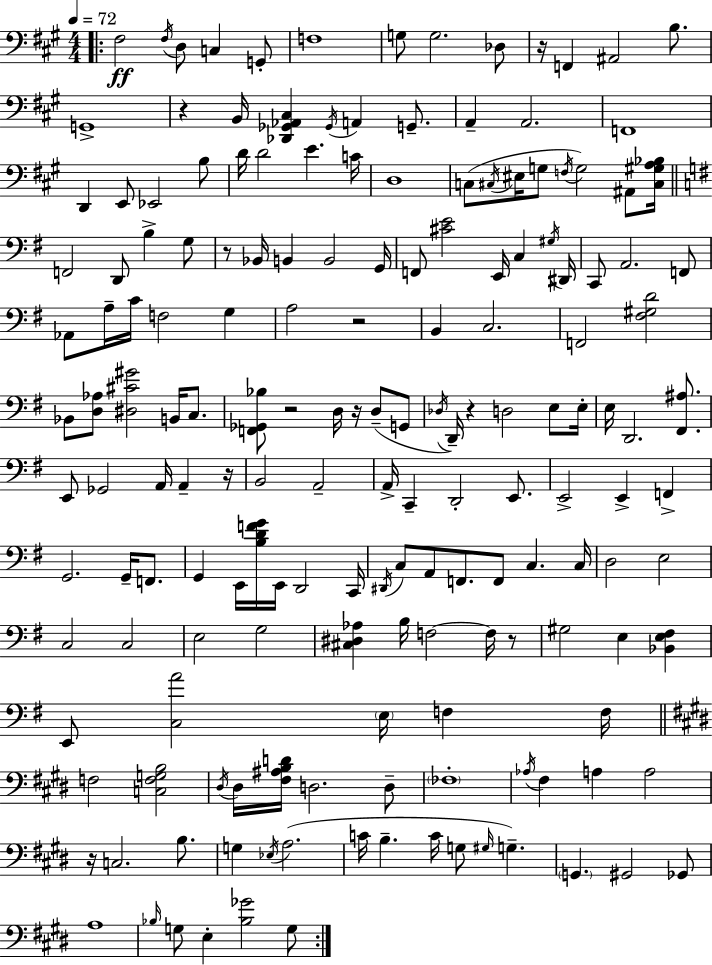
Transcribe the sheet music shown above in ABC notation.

X:1
T:
M:4/4
L:1/8
Q:1/4=72
K:A clef=bass
|: !ff!F,4 {/F,/2} D, =C,2 .=G,, | =F,8 | =G, =G,6 _D, | z/2 =F,,2 ^A,,4 B,3/2 |
!accent!=G,,8 | z2 B,,/2 [_D,,_G,,_A,,C,]2 {/_G,,/2} =A,,2 !tenuto!=G,,3/2 | !tenuto!A,,2 A,,6 | =F,,8 |
D,,2 E,, _E,,4 B, | D/2 D4 E3 =C/2 | D,8 | (=C, {/^C,/2} ^E,/2 =G, {/=F,/2} =G,4) ^A,, [^C,^G,=A,_B,]/2 ||
K:Em clef=bass
=F,,4 D,, !accent!B,2 G, | z _B,,/2 =B,,2 =B,,4 G,,/2 | =F,, [^CE]4 E,,/2 =C,2 {/^G,/2} ^D,,/2 | C,, A,,6 =F,, |
_A,, !tenuto!=A,/2 C/2 =F,4 G,2 | A,4 z4 | B,,2 C,6 | =F,,4 [^F,^G,D]4 |
_B,, [D,_A,] [^D,^C^G]4 =B,,/2 =C,3/2 | [=F,,_G,,_B,] z4 D,/2 z/2 (!tenuto!D, =G,, | {/_D,/2} !tenuto!=D,,/2) z2 =D,4 E, .E,/2 | E,/2 D,,6 [F,,^A,]3/2 |
E,, _G,,4 A,,/2 !tenuto!A,,2 z/2 | B,,4 !tenuto!A,,4 | !accent!A,,/2 !tenuto!C,,2 .D,,4 E,,3/2 | !accent!E,,4 !accent!E,,2 !accent!=F,,2 |
G,,6 !tenuto!G,,/2 =F,,3/2 | G,,2 E,,/2 [B,D=FG]/2 E,,/2 D,,4 C,,/2 | {/^D,,/2} C, A,, =F,,3/2 =F,, C,3 C,/2 | D,4 E,4 |
C,4 C,4 | E,4 G,4 | [^C,^D,_A,]2 B,/2 =F,4- =F,/2 z | ^G,4 E,2 [_B,,E,F,]2 |
E,, [C,A]4 E,/2 =F,2 =F,/2 ||
K:E clef=bass
=F,4 [=C,=F,=G,B,]4 | {/D,/2} D,/2 [F,^A,B,=D]/2 =D,6 !tenuto!=D, | ._F,8 | {/_A,/2} F,2 =A,2 =A,4 |
z/2 =C,6 B,3/2 | =G,2 {/_E,/2} (A,6 | =C/2 !tenuto!B,3 =C/2 =G, {^G,/2} !tenuto!=G,3) | =G,,3 ^G,,4 _G,, |
A,8 | {_B,/2} =G, .E,2 [_B,_G]4 =G, :|